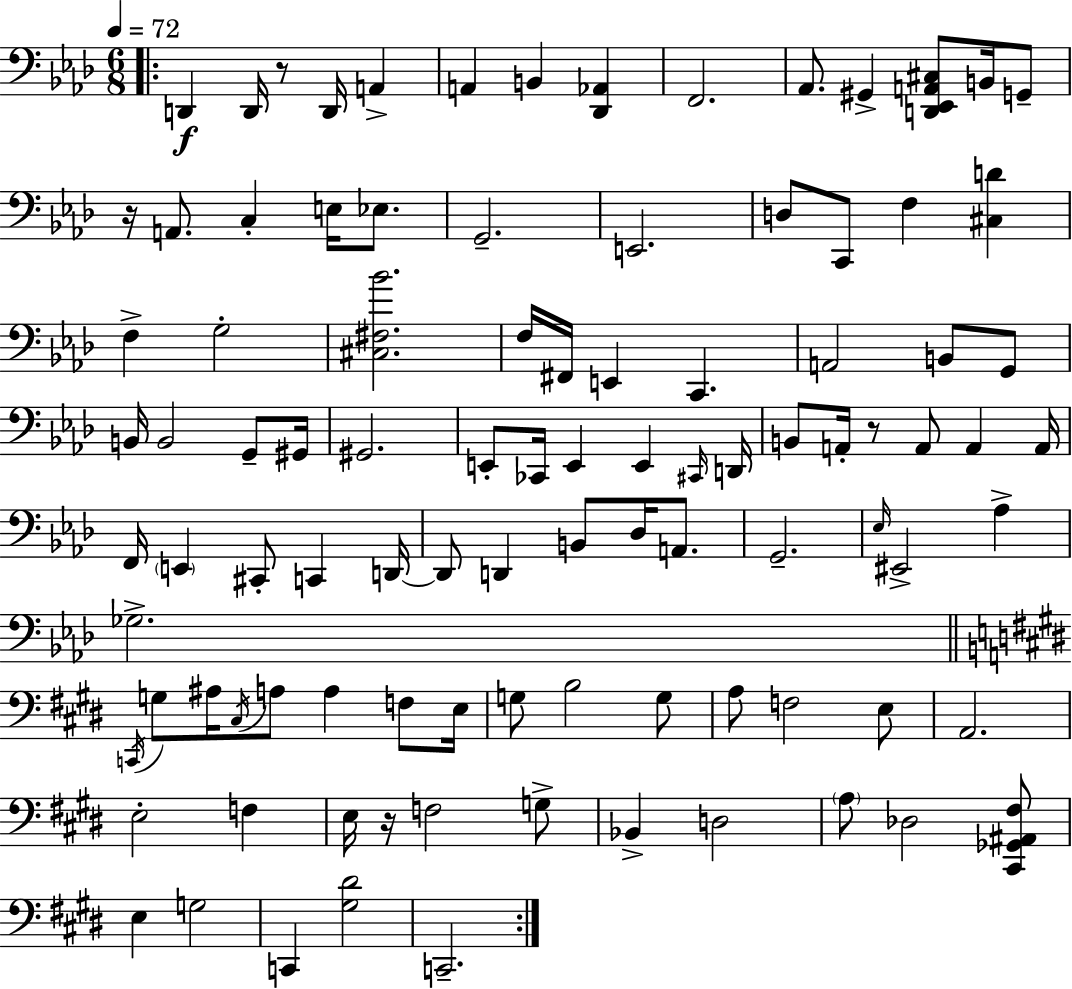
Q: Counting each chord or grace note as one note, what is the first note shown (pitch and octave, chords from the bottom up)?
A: D2